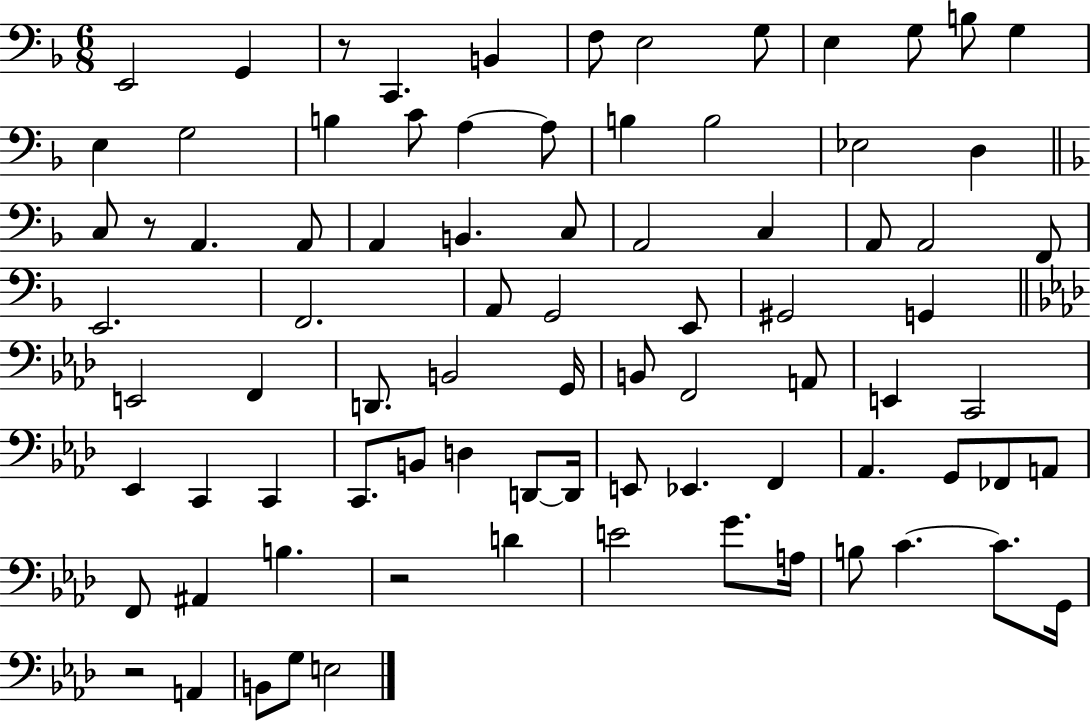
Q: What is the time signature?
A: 6/8